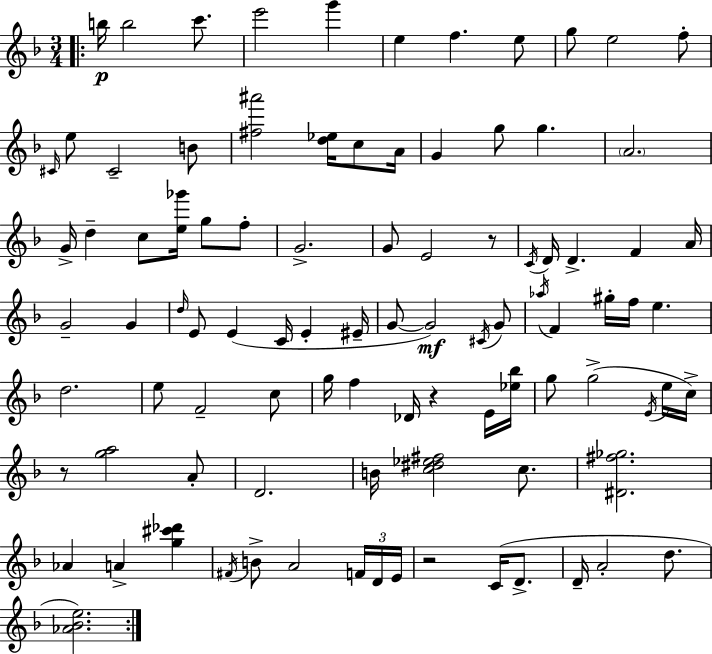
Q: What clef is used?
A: treble